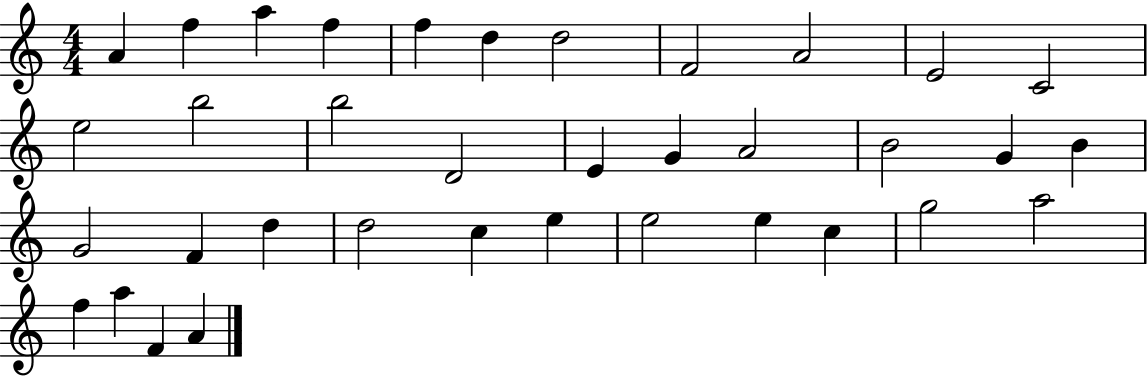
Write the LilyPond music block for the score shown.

{
  \clef treble
  \numericTimeSignature
  \time 4/4
  \key c \major
  a'4 f''4 a''4 f''4 | f''4 d''4 d''2 | f'2 a'2 | e'2 c'2 | \break e''2 b''2 | b''2 d'2 | e'4 g'4 a'2 | b'2 g'4 b'4 | \break g'2 f'4 d''4 | d''2 c''4 e''4 | e''2 e''4 c''4 | g''2 a''2 | \break f''4 a''4 f'4 a'4 | \bar "|."
}